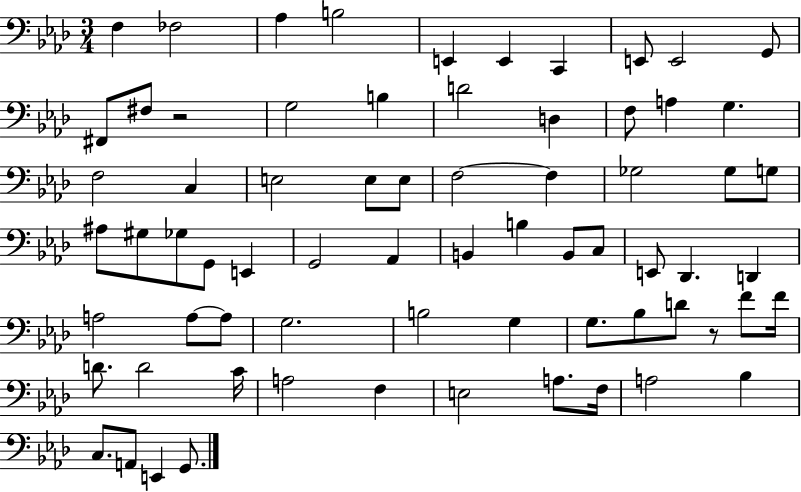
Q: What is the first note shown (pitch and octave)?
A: F3